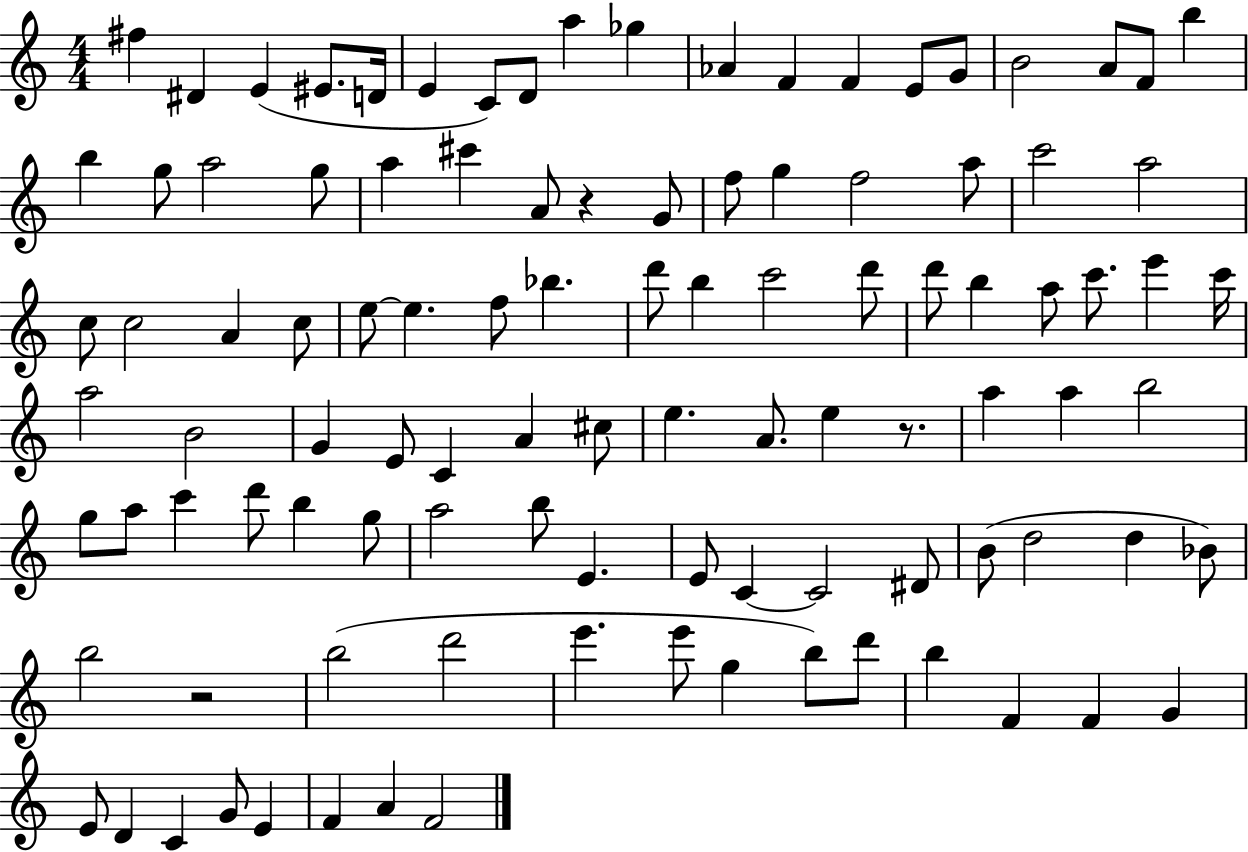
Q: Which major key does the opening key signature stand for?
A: C major